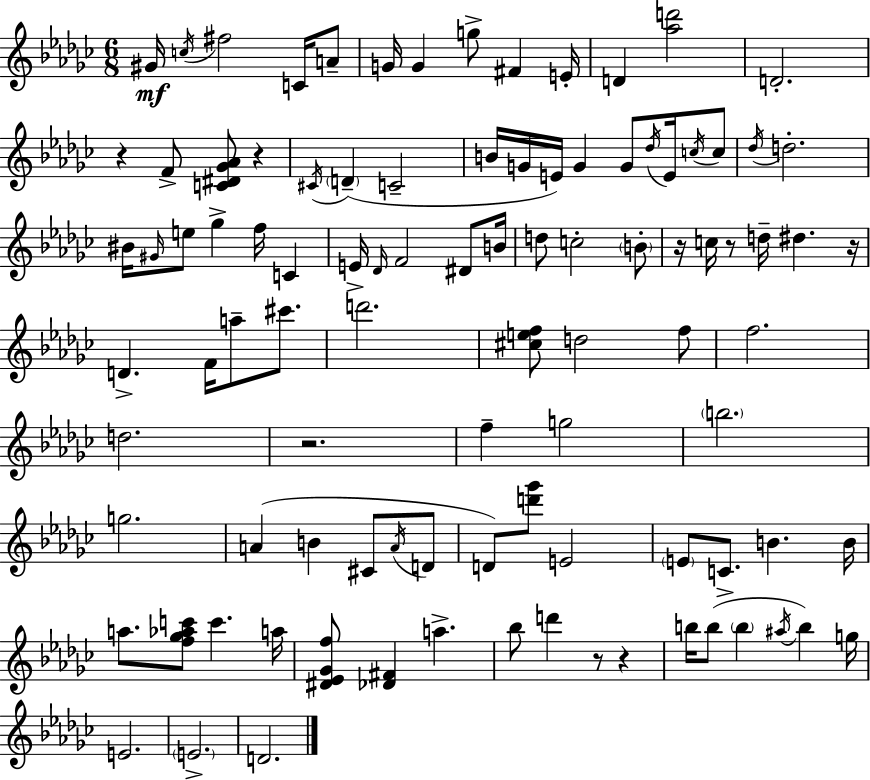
G#4/s {C5/s} F#5/h C4/s A4/e G4/s G4/q G5/e F#4/q E4/s D4/q [Ab5,D6]/h D4/h. R/q F4/e [C4,D#4,Gb4,Ab4]/e R/q {C#4/s} D4/q C4/h B4/s G4/s E4/s G4/q G4/e {Db5/s} E4/s {C5/s} C5/e {Db5/s} D5/h. B#4/s {G#4/s} E5/e Gb5/q F5/s C4/q E4/s {Db4/s} F4/h D#4/e B4/s D5/e C5/h B4/e R/s C5/s R/e D5/s D#5/q. R/s D4/q. F4/s A5/e C#6/e. D6/h. [C#5,E5,F5]/e D5/h F5/e F5/h. D5/h. R/h. F5/q G5/h B5/h. G5/h. A4/q B4/q C#4/e {A4/s} D4/e D4/e [D6,Gb6]/e E4/h E4/e C4/e. B4/q. B4/s A5/e. [F5,Gb5,Ab5,C6]/e C6/q. A5/s [D#4,Eb4,Gb4,F5]/e [Db4,F#4]/q A5/q. Bb5/e D6/q R/e R/q B5/s B5/e B5/q {A#5/s} B5/q G5/s E4/h. E4/h. D4/h.